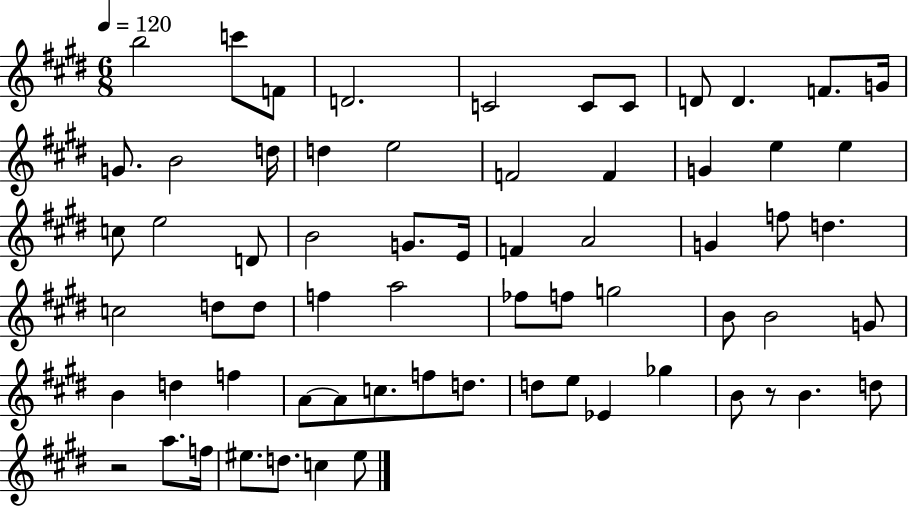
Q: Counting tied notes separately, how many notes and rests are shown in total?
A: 66